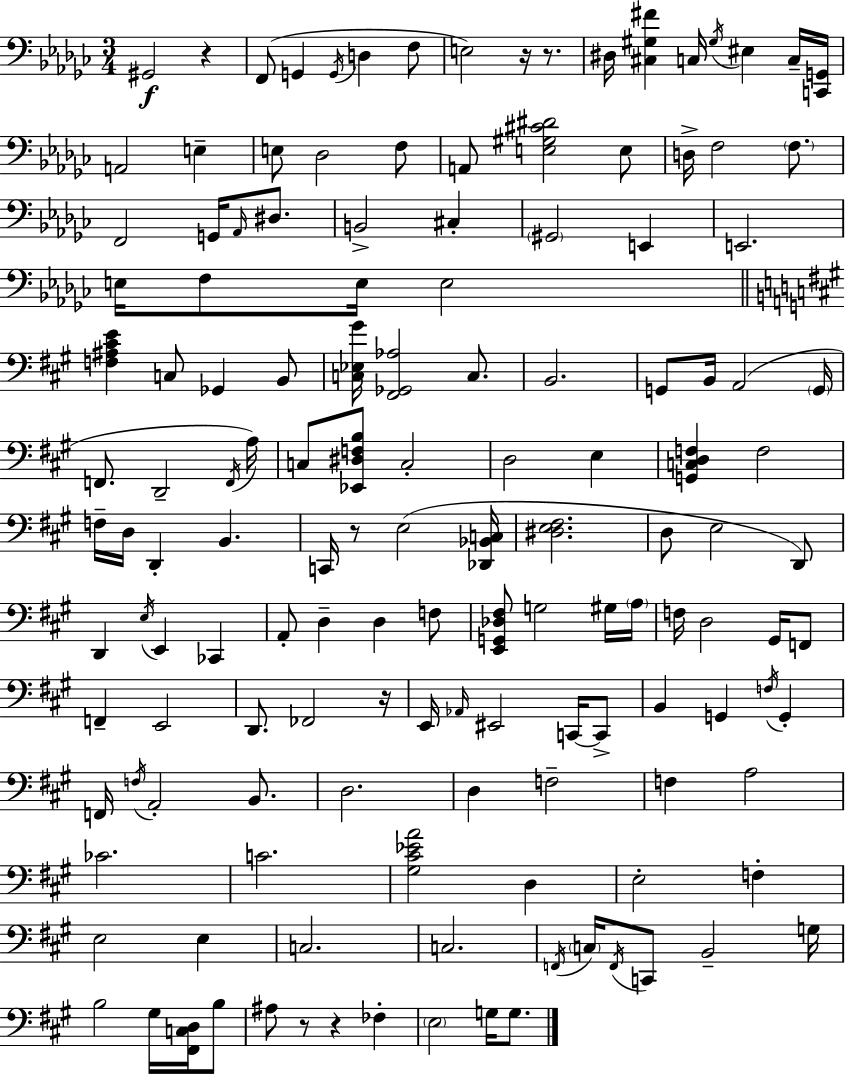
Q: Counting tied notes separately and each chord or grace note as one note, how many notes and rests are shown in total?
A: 142